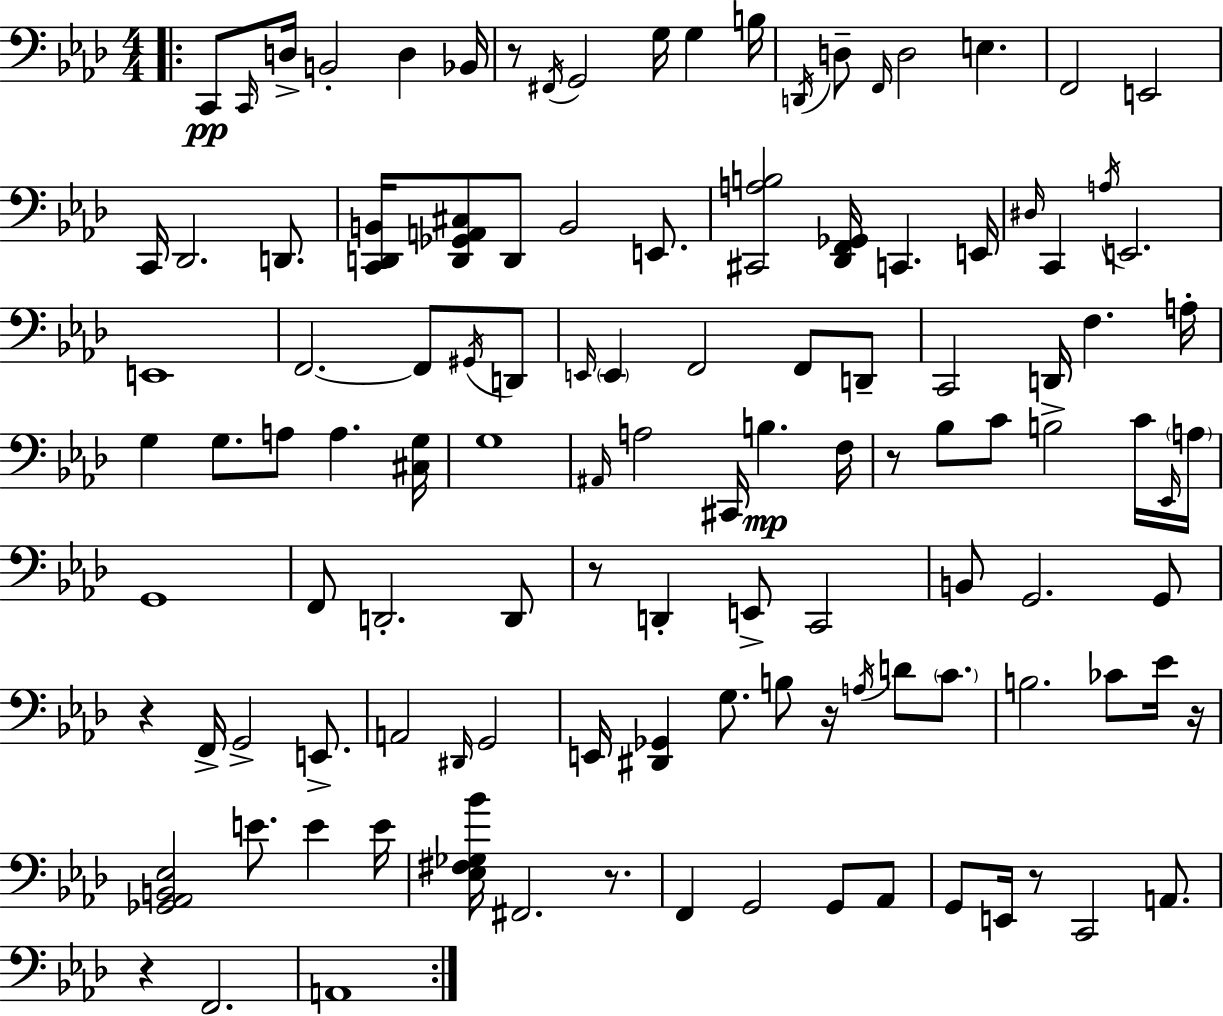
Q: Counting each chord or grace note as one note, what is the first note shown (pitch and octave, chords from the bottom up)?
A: C2